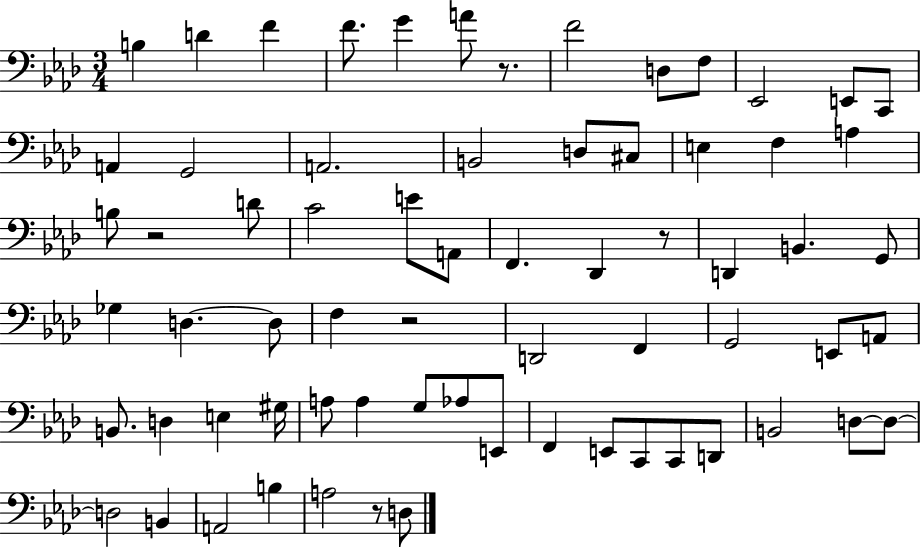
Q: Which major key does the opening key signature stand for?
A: Ab major